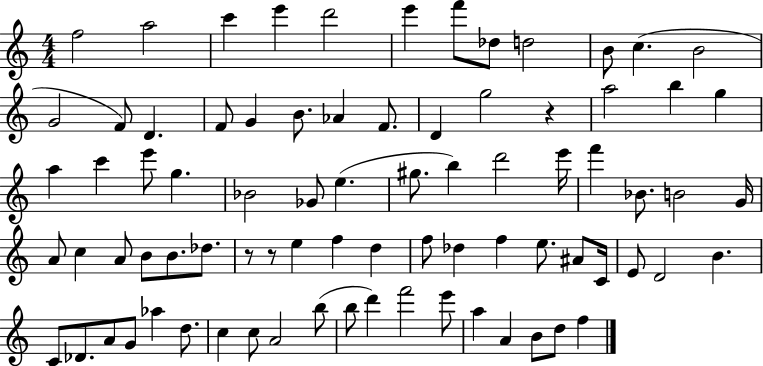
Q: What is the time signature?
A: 4/4